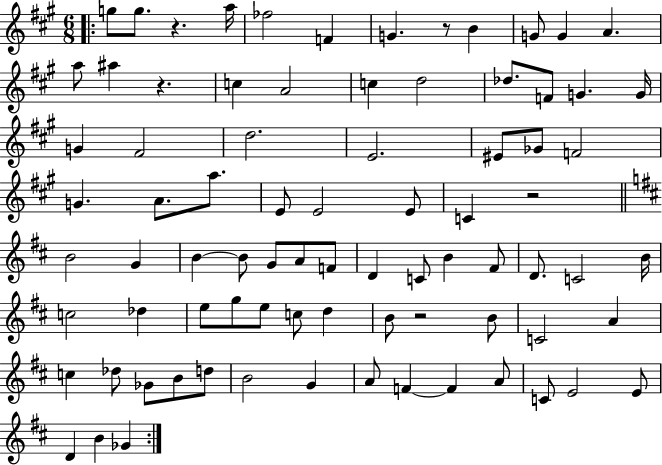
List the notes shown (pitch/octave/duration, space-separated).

G5/e G5/e. R/q. A5/s Fb5/h F4/q G4/q. R/e B4/q G4/e G4/q A4/q. A5/e A#5/q R/q. C5/q A4/h C5/q D5/h Db5/e. F4/e G4/q. G4/s G4/q F#4/h D5/h. E4/h. E#4/e Gb4/e F4/h G4/q. A4/e. A5/e. E4/e E4/h E4/e C4/q R/h B4/h G4/q B4/q B4/e G4/e A4/e F4/e D4/q C4/e B4/q F#4/e D4/e. C4/h B4/s C5/h Db5/q E5/e G5/e E5/e C5/e D5/q B4/e R/h B4/e C4/h A4/q C5/q Db5/e Gb4/e B4/e D5/e B4/h G4/q A4/e F4/q F4/q A4/e C4/e E4/h E4/e D4/q B4/q Gb4/q